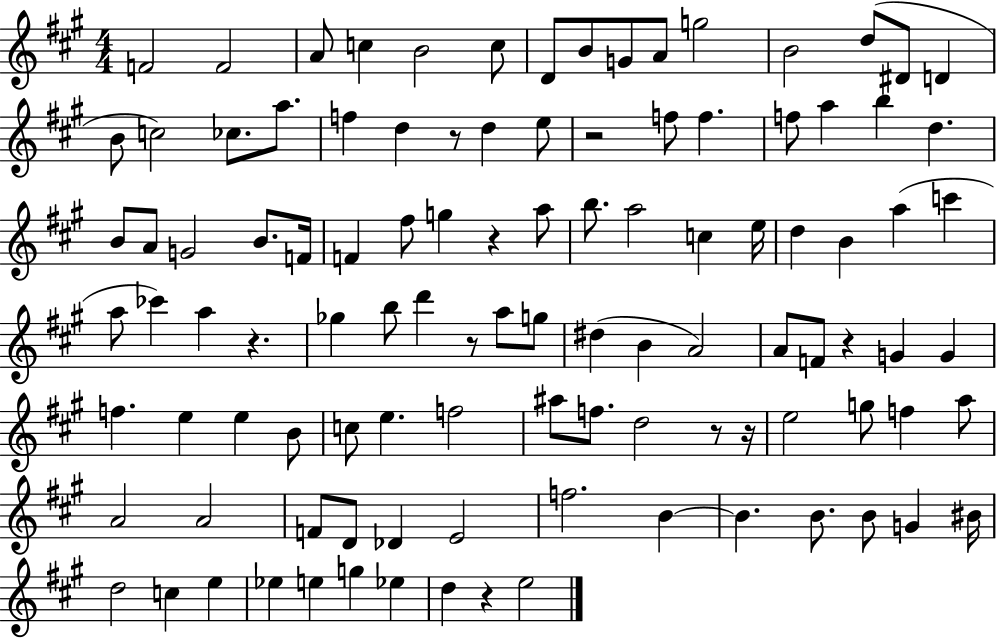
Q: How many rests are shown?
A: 9